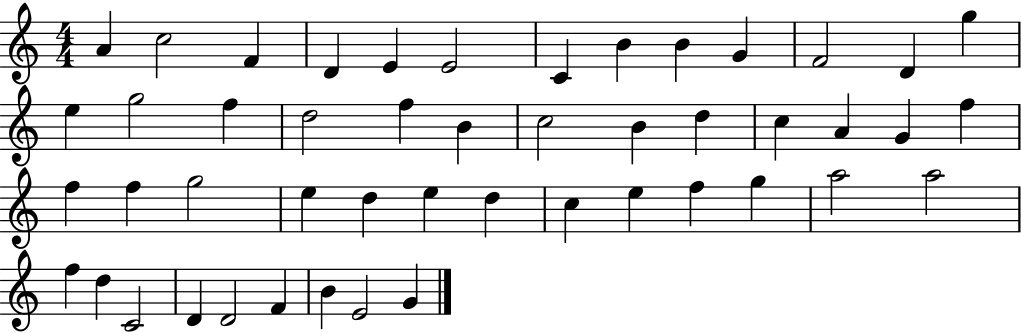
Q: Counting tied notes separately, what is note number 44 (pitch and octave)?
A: D4